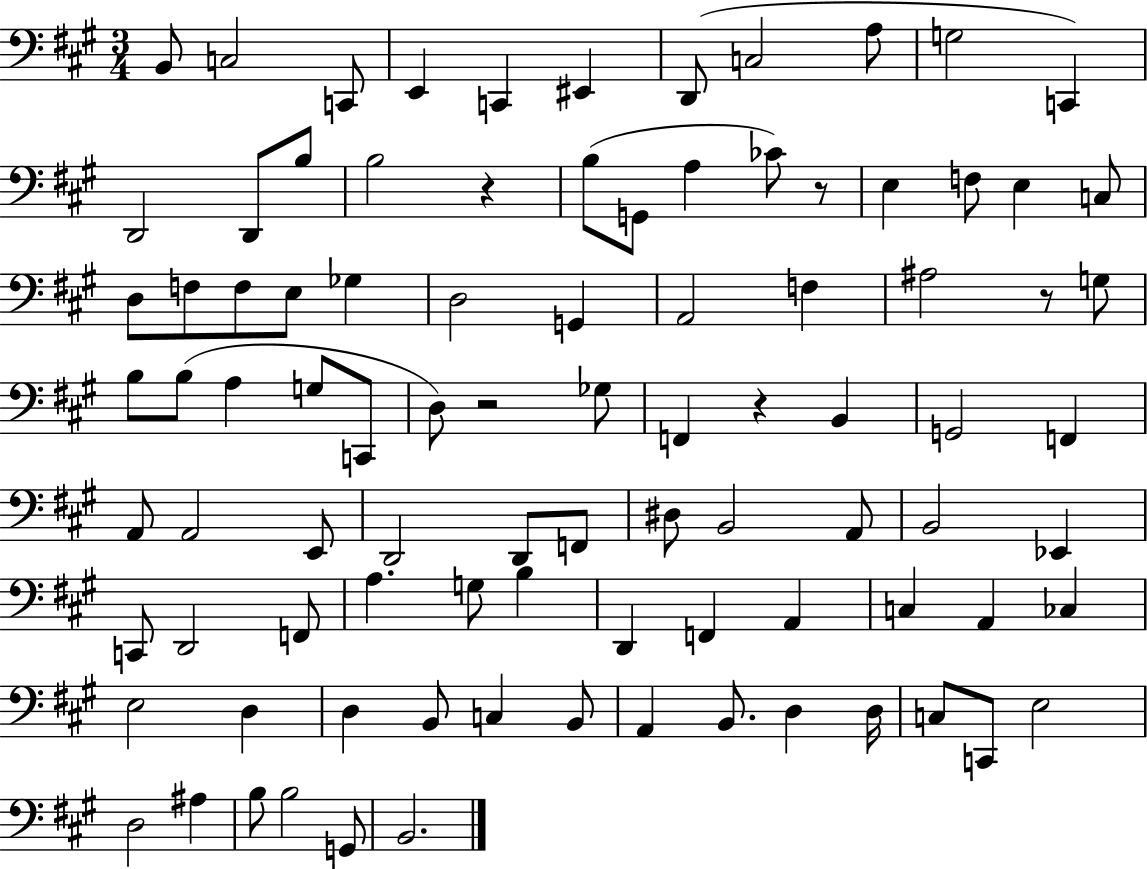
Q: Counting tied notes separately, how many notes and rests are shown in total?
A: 92